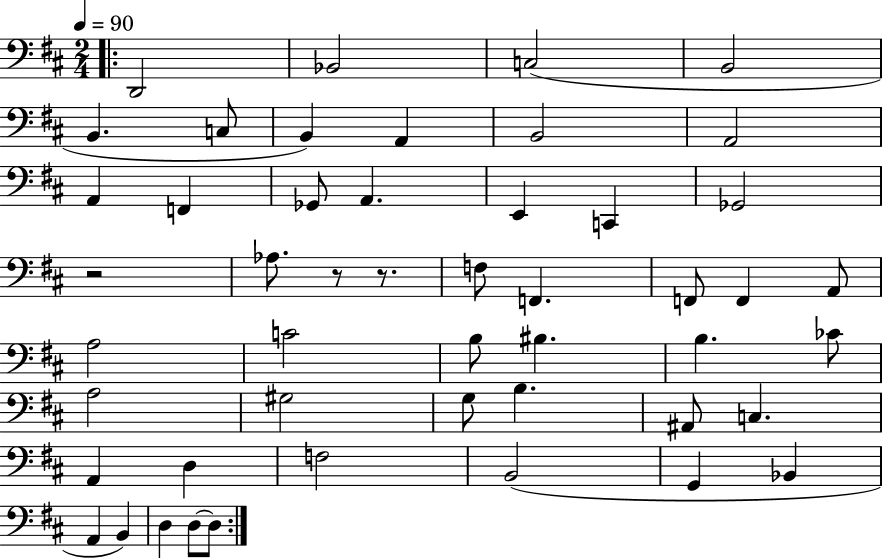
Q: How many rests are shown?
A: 3